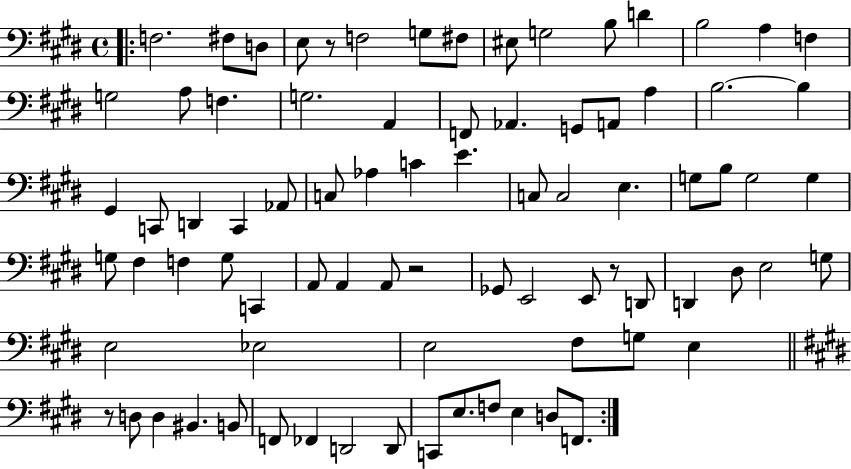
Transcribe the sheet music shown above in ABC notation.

X:1
T:
M:C
L:1/8
K:E clef=bass
|: =F,6 ^F, =D, | E, z =F,4 =G, ^F, | ^E, =G,4 B, =D2 | B,4 A,2 =F,2 |
=G,4 A, =F,3 | =G,6 A,,2 | =F,, _A,,3 =G,, =A,, =A,2 | B,6- B,2 |
G,,2 =C,, =D,,2 =C,,2 _A,, | =C, _A,2 =C2 E3 | =C, =C,4 E,3 | =G, B, =G,4 =G,2 |
=G, F,2 =F,2 =G, =C,,2 | A,, A,,2 A,, z4 | _G,, E,,4 E,, z =D,, | =D,,2 ^D, E,4 =G, |
E,4 _E,4 | E,4 F, =G, E,2 ||
K:E clef=bass
z =D, =D,2 ^B,,3 =B,, | =F,, _F,,2 =D,,4 =D,, | =C,, E,3/2 =F, E,2 =D, =F,,3/2 :|